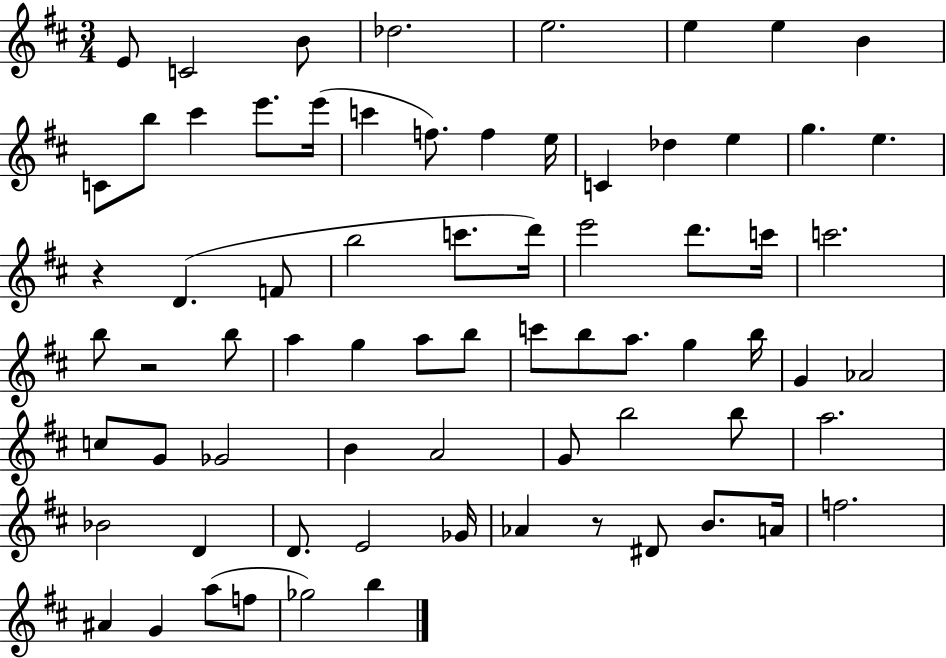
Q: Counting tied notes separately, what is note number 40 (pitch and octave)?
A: A5